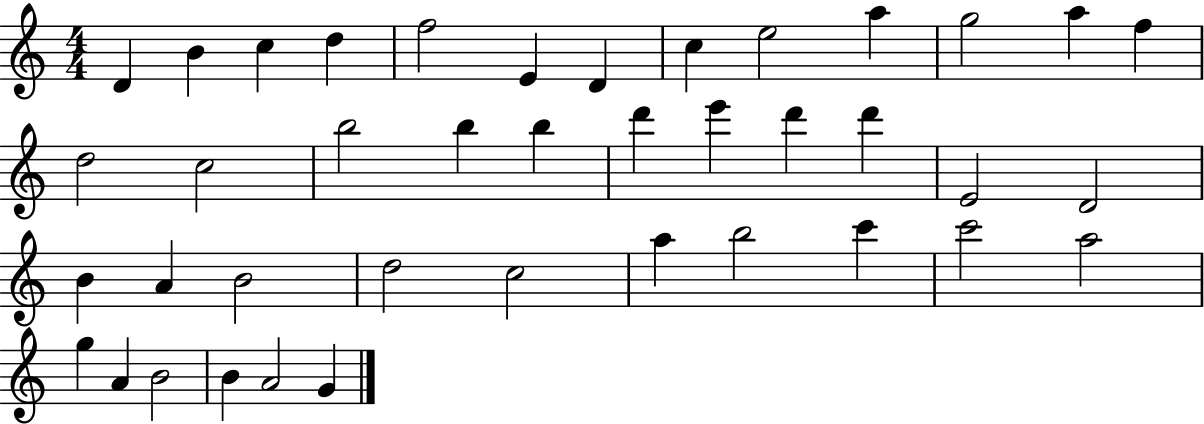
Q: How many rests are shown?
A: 0